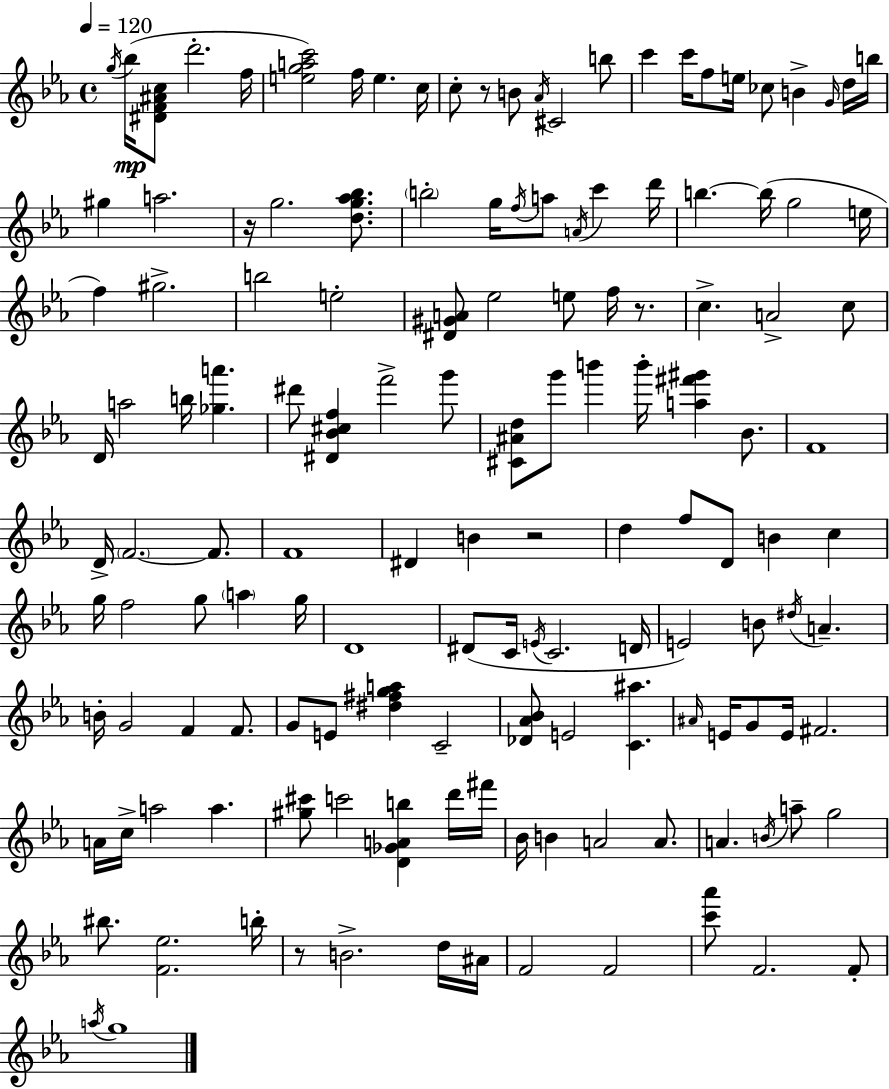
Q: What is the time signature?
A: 4/4